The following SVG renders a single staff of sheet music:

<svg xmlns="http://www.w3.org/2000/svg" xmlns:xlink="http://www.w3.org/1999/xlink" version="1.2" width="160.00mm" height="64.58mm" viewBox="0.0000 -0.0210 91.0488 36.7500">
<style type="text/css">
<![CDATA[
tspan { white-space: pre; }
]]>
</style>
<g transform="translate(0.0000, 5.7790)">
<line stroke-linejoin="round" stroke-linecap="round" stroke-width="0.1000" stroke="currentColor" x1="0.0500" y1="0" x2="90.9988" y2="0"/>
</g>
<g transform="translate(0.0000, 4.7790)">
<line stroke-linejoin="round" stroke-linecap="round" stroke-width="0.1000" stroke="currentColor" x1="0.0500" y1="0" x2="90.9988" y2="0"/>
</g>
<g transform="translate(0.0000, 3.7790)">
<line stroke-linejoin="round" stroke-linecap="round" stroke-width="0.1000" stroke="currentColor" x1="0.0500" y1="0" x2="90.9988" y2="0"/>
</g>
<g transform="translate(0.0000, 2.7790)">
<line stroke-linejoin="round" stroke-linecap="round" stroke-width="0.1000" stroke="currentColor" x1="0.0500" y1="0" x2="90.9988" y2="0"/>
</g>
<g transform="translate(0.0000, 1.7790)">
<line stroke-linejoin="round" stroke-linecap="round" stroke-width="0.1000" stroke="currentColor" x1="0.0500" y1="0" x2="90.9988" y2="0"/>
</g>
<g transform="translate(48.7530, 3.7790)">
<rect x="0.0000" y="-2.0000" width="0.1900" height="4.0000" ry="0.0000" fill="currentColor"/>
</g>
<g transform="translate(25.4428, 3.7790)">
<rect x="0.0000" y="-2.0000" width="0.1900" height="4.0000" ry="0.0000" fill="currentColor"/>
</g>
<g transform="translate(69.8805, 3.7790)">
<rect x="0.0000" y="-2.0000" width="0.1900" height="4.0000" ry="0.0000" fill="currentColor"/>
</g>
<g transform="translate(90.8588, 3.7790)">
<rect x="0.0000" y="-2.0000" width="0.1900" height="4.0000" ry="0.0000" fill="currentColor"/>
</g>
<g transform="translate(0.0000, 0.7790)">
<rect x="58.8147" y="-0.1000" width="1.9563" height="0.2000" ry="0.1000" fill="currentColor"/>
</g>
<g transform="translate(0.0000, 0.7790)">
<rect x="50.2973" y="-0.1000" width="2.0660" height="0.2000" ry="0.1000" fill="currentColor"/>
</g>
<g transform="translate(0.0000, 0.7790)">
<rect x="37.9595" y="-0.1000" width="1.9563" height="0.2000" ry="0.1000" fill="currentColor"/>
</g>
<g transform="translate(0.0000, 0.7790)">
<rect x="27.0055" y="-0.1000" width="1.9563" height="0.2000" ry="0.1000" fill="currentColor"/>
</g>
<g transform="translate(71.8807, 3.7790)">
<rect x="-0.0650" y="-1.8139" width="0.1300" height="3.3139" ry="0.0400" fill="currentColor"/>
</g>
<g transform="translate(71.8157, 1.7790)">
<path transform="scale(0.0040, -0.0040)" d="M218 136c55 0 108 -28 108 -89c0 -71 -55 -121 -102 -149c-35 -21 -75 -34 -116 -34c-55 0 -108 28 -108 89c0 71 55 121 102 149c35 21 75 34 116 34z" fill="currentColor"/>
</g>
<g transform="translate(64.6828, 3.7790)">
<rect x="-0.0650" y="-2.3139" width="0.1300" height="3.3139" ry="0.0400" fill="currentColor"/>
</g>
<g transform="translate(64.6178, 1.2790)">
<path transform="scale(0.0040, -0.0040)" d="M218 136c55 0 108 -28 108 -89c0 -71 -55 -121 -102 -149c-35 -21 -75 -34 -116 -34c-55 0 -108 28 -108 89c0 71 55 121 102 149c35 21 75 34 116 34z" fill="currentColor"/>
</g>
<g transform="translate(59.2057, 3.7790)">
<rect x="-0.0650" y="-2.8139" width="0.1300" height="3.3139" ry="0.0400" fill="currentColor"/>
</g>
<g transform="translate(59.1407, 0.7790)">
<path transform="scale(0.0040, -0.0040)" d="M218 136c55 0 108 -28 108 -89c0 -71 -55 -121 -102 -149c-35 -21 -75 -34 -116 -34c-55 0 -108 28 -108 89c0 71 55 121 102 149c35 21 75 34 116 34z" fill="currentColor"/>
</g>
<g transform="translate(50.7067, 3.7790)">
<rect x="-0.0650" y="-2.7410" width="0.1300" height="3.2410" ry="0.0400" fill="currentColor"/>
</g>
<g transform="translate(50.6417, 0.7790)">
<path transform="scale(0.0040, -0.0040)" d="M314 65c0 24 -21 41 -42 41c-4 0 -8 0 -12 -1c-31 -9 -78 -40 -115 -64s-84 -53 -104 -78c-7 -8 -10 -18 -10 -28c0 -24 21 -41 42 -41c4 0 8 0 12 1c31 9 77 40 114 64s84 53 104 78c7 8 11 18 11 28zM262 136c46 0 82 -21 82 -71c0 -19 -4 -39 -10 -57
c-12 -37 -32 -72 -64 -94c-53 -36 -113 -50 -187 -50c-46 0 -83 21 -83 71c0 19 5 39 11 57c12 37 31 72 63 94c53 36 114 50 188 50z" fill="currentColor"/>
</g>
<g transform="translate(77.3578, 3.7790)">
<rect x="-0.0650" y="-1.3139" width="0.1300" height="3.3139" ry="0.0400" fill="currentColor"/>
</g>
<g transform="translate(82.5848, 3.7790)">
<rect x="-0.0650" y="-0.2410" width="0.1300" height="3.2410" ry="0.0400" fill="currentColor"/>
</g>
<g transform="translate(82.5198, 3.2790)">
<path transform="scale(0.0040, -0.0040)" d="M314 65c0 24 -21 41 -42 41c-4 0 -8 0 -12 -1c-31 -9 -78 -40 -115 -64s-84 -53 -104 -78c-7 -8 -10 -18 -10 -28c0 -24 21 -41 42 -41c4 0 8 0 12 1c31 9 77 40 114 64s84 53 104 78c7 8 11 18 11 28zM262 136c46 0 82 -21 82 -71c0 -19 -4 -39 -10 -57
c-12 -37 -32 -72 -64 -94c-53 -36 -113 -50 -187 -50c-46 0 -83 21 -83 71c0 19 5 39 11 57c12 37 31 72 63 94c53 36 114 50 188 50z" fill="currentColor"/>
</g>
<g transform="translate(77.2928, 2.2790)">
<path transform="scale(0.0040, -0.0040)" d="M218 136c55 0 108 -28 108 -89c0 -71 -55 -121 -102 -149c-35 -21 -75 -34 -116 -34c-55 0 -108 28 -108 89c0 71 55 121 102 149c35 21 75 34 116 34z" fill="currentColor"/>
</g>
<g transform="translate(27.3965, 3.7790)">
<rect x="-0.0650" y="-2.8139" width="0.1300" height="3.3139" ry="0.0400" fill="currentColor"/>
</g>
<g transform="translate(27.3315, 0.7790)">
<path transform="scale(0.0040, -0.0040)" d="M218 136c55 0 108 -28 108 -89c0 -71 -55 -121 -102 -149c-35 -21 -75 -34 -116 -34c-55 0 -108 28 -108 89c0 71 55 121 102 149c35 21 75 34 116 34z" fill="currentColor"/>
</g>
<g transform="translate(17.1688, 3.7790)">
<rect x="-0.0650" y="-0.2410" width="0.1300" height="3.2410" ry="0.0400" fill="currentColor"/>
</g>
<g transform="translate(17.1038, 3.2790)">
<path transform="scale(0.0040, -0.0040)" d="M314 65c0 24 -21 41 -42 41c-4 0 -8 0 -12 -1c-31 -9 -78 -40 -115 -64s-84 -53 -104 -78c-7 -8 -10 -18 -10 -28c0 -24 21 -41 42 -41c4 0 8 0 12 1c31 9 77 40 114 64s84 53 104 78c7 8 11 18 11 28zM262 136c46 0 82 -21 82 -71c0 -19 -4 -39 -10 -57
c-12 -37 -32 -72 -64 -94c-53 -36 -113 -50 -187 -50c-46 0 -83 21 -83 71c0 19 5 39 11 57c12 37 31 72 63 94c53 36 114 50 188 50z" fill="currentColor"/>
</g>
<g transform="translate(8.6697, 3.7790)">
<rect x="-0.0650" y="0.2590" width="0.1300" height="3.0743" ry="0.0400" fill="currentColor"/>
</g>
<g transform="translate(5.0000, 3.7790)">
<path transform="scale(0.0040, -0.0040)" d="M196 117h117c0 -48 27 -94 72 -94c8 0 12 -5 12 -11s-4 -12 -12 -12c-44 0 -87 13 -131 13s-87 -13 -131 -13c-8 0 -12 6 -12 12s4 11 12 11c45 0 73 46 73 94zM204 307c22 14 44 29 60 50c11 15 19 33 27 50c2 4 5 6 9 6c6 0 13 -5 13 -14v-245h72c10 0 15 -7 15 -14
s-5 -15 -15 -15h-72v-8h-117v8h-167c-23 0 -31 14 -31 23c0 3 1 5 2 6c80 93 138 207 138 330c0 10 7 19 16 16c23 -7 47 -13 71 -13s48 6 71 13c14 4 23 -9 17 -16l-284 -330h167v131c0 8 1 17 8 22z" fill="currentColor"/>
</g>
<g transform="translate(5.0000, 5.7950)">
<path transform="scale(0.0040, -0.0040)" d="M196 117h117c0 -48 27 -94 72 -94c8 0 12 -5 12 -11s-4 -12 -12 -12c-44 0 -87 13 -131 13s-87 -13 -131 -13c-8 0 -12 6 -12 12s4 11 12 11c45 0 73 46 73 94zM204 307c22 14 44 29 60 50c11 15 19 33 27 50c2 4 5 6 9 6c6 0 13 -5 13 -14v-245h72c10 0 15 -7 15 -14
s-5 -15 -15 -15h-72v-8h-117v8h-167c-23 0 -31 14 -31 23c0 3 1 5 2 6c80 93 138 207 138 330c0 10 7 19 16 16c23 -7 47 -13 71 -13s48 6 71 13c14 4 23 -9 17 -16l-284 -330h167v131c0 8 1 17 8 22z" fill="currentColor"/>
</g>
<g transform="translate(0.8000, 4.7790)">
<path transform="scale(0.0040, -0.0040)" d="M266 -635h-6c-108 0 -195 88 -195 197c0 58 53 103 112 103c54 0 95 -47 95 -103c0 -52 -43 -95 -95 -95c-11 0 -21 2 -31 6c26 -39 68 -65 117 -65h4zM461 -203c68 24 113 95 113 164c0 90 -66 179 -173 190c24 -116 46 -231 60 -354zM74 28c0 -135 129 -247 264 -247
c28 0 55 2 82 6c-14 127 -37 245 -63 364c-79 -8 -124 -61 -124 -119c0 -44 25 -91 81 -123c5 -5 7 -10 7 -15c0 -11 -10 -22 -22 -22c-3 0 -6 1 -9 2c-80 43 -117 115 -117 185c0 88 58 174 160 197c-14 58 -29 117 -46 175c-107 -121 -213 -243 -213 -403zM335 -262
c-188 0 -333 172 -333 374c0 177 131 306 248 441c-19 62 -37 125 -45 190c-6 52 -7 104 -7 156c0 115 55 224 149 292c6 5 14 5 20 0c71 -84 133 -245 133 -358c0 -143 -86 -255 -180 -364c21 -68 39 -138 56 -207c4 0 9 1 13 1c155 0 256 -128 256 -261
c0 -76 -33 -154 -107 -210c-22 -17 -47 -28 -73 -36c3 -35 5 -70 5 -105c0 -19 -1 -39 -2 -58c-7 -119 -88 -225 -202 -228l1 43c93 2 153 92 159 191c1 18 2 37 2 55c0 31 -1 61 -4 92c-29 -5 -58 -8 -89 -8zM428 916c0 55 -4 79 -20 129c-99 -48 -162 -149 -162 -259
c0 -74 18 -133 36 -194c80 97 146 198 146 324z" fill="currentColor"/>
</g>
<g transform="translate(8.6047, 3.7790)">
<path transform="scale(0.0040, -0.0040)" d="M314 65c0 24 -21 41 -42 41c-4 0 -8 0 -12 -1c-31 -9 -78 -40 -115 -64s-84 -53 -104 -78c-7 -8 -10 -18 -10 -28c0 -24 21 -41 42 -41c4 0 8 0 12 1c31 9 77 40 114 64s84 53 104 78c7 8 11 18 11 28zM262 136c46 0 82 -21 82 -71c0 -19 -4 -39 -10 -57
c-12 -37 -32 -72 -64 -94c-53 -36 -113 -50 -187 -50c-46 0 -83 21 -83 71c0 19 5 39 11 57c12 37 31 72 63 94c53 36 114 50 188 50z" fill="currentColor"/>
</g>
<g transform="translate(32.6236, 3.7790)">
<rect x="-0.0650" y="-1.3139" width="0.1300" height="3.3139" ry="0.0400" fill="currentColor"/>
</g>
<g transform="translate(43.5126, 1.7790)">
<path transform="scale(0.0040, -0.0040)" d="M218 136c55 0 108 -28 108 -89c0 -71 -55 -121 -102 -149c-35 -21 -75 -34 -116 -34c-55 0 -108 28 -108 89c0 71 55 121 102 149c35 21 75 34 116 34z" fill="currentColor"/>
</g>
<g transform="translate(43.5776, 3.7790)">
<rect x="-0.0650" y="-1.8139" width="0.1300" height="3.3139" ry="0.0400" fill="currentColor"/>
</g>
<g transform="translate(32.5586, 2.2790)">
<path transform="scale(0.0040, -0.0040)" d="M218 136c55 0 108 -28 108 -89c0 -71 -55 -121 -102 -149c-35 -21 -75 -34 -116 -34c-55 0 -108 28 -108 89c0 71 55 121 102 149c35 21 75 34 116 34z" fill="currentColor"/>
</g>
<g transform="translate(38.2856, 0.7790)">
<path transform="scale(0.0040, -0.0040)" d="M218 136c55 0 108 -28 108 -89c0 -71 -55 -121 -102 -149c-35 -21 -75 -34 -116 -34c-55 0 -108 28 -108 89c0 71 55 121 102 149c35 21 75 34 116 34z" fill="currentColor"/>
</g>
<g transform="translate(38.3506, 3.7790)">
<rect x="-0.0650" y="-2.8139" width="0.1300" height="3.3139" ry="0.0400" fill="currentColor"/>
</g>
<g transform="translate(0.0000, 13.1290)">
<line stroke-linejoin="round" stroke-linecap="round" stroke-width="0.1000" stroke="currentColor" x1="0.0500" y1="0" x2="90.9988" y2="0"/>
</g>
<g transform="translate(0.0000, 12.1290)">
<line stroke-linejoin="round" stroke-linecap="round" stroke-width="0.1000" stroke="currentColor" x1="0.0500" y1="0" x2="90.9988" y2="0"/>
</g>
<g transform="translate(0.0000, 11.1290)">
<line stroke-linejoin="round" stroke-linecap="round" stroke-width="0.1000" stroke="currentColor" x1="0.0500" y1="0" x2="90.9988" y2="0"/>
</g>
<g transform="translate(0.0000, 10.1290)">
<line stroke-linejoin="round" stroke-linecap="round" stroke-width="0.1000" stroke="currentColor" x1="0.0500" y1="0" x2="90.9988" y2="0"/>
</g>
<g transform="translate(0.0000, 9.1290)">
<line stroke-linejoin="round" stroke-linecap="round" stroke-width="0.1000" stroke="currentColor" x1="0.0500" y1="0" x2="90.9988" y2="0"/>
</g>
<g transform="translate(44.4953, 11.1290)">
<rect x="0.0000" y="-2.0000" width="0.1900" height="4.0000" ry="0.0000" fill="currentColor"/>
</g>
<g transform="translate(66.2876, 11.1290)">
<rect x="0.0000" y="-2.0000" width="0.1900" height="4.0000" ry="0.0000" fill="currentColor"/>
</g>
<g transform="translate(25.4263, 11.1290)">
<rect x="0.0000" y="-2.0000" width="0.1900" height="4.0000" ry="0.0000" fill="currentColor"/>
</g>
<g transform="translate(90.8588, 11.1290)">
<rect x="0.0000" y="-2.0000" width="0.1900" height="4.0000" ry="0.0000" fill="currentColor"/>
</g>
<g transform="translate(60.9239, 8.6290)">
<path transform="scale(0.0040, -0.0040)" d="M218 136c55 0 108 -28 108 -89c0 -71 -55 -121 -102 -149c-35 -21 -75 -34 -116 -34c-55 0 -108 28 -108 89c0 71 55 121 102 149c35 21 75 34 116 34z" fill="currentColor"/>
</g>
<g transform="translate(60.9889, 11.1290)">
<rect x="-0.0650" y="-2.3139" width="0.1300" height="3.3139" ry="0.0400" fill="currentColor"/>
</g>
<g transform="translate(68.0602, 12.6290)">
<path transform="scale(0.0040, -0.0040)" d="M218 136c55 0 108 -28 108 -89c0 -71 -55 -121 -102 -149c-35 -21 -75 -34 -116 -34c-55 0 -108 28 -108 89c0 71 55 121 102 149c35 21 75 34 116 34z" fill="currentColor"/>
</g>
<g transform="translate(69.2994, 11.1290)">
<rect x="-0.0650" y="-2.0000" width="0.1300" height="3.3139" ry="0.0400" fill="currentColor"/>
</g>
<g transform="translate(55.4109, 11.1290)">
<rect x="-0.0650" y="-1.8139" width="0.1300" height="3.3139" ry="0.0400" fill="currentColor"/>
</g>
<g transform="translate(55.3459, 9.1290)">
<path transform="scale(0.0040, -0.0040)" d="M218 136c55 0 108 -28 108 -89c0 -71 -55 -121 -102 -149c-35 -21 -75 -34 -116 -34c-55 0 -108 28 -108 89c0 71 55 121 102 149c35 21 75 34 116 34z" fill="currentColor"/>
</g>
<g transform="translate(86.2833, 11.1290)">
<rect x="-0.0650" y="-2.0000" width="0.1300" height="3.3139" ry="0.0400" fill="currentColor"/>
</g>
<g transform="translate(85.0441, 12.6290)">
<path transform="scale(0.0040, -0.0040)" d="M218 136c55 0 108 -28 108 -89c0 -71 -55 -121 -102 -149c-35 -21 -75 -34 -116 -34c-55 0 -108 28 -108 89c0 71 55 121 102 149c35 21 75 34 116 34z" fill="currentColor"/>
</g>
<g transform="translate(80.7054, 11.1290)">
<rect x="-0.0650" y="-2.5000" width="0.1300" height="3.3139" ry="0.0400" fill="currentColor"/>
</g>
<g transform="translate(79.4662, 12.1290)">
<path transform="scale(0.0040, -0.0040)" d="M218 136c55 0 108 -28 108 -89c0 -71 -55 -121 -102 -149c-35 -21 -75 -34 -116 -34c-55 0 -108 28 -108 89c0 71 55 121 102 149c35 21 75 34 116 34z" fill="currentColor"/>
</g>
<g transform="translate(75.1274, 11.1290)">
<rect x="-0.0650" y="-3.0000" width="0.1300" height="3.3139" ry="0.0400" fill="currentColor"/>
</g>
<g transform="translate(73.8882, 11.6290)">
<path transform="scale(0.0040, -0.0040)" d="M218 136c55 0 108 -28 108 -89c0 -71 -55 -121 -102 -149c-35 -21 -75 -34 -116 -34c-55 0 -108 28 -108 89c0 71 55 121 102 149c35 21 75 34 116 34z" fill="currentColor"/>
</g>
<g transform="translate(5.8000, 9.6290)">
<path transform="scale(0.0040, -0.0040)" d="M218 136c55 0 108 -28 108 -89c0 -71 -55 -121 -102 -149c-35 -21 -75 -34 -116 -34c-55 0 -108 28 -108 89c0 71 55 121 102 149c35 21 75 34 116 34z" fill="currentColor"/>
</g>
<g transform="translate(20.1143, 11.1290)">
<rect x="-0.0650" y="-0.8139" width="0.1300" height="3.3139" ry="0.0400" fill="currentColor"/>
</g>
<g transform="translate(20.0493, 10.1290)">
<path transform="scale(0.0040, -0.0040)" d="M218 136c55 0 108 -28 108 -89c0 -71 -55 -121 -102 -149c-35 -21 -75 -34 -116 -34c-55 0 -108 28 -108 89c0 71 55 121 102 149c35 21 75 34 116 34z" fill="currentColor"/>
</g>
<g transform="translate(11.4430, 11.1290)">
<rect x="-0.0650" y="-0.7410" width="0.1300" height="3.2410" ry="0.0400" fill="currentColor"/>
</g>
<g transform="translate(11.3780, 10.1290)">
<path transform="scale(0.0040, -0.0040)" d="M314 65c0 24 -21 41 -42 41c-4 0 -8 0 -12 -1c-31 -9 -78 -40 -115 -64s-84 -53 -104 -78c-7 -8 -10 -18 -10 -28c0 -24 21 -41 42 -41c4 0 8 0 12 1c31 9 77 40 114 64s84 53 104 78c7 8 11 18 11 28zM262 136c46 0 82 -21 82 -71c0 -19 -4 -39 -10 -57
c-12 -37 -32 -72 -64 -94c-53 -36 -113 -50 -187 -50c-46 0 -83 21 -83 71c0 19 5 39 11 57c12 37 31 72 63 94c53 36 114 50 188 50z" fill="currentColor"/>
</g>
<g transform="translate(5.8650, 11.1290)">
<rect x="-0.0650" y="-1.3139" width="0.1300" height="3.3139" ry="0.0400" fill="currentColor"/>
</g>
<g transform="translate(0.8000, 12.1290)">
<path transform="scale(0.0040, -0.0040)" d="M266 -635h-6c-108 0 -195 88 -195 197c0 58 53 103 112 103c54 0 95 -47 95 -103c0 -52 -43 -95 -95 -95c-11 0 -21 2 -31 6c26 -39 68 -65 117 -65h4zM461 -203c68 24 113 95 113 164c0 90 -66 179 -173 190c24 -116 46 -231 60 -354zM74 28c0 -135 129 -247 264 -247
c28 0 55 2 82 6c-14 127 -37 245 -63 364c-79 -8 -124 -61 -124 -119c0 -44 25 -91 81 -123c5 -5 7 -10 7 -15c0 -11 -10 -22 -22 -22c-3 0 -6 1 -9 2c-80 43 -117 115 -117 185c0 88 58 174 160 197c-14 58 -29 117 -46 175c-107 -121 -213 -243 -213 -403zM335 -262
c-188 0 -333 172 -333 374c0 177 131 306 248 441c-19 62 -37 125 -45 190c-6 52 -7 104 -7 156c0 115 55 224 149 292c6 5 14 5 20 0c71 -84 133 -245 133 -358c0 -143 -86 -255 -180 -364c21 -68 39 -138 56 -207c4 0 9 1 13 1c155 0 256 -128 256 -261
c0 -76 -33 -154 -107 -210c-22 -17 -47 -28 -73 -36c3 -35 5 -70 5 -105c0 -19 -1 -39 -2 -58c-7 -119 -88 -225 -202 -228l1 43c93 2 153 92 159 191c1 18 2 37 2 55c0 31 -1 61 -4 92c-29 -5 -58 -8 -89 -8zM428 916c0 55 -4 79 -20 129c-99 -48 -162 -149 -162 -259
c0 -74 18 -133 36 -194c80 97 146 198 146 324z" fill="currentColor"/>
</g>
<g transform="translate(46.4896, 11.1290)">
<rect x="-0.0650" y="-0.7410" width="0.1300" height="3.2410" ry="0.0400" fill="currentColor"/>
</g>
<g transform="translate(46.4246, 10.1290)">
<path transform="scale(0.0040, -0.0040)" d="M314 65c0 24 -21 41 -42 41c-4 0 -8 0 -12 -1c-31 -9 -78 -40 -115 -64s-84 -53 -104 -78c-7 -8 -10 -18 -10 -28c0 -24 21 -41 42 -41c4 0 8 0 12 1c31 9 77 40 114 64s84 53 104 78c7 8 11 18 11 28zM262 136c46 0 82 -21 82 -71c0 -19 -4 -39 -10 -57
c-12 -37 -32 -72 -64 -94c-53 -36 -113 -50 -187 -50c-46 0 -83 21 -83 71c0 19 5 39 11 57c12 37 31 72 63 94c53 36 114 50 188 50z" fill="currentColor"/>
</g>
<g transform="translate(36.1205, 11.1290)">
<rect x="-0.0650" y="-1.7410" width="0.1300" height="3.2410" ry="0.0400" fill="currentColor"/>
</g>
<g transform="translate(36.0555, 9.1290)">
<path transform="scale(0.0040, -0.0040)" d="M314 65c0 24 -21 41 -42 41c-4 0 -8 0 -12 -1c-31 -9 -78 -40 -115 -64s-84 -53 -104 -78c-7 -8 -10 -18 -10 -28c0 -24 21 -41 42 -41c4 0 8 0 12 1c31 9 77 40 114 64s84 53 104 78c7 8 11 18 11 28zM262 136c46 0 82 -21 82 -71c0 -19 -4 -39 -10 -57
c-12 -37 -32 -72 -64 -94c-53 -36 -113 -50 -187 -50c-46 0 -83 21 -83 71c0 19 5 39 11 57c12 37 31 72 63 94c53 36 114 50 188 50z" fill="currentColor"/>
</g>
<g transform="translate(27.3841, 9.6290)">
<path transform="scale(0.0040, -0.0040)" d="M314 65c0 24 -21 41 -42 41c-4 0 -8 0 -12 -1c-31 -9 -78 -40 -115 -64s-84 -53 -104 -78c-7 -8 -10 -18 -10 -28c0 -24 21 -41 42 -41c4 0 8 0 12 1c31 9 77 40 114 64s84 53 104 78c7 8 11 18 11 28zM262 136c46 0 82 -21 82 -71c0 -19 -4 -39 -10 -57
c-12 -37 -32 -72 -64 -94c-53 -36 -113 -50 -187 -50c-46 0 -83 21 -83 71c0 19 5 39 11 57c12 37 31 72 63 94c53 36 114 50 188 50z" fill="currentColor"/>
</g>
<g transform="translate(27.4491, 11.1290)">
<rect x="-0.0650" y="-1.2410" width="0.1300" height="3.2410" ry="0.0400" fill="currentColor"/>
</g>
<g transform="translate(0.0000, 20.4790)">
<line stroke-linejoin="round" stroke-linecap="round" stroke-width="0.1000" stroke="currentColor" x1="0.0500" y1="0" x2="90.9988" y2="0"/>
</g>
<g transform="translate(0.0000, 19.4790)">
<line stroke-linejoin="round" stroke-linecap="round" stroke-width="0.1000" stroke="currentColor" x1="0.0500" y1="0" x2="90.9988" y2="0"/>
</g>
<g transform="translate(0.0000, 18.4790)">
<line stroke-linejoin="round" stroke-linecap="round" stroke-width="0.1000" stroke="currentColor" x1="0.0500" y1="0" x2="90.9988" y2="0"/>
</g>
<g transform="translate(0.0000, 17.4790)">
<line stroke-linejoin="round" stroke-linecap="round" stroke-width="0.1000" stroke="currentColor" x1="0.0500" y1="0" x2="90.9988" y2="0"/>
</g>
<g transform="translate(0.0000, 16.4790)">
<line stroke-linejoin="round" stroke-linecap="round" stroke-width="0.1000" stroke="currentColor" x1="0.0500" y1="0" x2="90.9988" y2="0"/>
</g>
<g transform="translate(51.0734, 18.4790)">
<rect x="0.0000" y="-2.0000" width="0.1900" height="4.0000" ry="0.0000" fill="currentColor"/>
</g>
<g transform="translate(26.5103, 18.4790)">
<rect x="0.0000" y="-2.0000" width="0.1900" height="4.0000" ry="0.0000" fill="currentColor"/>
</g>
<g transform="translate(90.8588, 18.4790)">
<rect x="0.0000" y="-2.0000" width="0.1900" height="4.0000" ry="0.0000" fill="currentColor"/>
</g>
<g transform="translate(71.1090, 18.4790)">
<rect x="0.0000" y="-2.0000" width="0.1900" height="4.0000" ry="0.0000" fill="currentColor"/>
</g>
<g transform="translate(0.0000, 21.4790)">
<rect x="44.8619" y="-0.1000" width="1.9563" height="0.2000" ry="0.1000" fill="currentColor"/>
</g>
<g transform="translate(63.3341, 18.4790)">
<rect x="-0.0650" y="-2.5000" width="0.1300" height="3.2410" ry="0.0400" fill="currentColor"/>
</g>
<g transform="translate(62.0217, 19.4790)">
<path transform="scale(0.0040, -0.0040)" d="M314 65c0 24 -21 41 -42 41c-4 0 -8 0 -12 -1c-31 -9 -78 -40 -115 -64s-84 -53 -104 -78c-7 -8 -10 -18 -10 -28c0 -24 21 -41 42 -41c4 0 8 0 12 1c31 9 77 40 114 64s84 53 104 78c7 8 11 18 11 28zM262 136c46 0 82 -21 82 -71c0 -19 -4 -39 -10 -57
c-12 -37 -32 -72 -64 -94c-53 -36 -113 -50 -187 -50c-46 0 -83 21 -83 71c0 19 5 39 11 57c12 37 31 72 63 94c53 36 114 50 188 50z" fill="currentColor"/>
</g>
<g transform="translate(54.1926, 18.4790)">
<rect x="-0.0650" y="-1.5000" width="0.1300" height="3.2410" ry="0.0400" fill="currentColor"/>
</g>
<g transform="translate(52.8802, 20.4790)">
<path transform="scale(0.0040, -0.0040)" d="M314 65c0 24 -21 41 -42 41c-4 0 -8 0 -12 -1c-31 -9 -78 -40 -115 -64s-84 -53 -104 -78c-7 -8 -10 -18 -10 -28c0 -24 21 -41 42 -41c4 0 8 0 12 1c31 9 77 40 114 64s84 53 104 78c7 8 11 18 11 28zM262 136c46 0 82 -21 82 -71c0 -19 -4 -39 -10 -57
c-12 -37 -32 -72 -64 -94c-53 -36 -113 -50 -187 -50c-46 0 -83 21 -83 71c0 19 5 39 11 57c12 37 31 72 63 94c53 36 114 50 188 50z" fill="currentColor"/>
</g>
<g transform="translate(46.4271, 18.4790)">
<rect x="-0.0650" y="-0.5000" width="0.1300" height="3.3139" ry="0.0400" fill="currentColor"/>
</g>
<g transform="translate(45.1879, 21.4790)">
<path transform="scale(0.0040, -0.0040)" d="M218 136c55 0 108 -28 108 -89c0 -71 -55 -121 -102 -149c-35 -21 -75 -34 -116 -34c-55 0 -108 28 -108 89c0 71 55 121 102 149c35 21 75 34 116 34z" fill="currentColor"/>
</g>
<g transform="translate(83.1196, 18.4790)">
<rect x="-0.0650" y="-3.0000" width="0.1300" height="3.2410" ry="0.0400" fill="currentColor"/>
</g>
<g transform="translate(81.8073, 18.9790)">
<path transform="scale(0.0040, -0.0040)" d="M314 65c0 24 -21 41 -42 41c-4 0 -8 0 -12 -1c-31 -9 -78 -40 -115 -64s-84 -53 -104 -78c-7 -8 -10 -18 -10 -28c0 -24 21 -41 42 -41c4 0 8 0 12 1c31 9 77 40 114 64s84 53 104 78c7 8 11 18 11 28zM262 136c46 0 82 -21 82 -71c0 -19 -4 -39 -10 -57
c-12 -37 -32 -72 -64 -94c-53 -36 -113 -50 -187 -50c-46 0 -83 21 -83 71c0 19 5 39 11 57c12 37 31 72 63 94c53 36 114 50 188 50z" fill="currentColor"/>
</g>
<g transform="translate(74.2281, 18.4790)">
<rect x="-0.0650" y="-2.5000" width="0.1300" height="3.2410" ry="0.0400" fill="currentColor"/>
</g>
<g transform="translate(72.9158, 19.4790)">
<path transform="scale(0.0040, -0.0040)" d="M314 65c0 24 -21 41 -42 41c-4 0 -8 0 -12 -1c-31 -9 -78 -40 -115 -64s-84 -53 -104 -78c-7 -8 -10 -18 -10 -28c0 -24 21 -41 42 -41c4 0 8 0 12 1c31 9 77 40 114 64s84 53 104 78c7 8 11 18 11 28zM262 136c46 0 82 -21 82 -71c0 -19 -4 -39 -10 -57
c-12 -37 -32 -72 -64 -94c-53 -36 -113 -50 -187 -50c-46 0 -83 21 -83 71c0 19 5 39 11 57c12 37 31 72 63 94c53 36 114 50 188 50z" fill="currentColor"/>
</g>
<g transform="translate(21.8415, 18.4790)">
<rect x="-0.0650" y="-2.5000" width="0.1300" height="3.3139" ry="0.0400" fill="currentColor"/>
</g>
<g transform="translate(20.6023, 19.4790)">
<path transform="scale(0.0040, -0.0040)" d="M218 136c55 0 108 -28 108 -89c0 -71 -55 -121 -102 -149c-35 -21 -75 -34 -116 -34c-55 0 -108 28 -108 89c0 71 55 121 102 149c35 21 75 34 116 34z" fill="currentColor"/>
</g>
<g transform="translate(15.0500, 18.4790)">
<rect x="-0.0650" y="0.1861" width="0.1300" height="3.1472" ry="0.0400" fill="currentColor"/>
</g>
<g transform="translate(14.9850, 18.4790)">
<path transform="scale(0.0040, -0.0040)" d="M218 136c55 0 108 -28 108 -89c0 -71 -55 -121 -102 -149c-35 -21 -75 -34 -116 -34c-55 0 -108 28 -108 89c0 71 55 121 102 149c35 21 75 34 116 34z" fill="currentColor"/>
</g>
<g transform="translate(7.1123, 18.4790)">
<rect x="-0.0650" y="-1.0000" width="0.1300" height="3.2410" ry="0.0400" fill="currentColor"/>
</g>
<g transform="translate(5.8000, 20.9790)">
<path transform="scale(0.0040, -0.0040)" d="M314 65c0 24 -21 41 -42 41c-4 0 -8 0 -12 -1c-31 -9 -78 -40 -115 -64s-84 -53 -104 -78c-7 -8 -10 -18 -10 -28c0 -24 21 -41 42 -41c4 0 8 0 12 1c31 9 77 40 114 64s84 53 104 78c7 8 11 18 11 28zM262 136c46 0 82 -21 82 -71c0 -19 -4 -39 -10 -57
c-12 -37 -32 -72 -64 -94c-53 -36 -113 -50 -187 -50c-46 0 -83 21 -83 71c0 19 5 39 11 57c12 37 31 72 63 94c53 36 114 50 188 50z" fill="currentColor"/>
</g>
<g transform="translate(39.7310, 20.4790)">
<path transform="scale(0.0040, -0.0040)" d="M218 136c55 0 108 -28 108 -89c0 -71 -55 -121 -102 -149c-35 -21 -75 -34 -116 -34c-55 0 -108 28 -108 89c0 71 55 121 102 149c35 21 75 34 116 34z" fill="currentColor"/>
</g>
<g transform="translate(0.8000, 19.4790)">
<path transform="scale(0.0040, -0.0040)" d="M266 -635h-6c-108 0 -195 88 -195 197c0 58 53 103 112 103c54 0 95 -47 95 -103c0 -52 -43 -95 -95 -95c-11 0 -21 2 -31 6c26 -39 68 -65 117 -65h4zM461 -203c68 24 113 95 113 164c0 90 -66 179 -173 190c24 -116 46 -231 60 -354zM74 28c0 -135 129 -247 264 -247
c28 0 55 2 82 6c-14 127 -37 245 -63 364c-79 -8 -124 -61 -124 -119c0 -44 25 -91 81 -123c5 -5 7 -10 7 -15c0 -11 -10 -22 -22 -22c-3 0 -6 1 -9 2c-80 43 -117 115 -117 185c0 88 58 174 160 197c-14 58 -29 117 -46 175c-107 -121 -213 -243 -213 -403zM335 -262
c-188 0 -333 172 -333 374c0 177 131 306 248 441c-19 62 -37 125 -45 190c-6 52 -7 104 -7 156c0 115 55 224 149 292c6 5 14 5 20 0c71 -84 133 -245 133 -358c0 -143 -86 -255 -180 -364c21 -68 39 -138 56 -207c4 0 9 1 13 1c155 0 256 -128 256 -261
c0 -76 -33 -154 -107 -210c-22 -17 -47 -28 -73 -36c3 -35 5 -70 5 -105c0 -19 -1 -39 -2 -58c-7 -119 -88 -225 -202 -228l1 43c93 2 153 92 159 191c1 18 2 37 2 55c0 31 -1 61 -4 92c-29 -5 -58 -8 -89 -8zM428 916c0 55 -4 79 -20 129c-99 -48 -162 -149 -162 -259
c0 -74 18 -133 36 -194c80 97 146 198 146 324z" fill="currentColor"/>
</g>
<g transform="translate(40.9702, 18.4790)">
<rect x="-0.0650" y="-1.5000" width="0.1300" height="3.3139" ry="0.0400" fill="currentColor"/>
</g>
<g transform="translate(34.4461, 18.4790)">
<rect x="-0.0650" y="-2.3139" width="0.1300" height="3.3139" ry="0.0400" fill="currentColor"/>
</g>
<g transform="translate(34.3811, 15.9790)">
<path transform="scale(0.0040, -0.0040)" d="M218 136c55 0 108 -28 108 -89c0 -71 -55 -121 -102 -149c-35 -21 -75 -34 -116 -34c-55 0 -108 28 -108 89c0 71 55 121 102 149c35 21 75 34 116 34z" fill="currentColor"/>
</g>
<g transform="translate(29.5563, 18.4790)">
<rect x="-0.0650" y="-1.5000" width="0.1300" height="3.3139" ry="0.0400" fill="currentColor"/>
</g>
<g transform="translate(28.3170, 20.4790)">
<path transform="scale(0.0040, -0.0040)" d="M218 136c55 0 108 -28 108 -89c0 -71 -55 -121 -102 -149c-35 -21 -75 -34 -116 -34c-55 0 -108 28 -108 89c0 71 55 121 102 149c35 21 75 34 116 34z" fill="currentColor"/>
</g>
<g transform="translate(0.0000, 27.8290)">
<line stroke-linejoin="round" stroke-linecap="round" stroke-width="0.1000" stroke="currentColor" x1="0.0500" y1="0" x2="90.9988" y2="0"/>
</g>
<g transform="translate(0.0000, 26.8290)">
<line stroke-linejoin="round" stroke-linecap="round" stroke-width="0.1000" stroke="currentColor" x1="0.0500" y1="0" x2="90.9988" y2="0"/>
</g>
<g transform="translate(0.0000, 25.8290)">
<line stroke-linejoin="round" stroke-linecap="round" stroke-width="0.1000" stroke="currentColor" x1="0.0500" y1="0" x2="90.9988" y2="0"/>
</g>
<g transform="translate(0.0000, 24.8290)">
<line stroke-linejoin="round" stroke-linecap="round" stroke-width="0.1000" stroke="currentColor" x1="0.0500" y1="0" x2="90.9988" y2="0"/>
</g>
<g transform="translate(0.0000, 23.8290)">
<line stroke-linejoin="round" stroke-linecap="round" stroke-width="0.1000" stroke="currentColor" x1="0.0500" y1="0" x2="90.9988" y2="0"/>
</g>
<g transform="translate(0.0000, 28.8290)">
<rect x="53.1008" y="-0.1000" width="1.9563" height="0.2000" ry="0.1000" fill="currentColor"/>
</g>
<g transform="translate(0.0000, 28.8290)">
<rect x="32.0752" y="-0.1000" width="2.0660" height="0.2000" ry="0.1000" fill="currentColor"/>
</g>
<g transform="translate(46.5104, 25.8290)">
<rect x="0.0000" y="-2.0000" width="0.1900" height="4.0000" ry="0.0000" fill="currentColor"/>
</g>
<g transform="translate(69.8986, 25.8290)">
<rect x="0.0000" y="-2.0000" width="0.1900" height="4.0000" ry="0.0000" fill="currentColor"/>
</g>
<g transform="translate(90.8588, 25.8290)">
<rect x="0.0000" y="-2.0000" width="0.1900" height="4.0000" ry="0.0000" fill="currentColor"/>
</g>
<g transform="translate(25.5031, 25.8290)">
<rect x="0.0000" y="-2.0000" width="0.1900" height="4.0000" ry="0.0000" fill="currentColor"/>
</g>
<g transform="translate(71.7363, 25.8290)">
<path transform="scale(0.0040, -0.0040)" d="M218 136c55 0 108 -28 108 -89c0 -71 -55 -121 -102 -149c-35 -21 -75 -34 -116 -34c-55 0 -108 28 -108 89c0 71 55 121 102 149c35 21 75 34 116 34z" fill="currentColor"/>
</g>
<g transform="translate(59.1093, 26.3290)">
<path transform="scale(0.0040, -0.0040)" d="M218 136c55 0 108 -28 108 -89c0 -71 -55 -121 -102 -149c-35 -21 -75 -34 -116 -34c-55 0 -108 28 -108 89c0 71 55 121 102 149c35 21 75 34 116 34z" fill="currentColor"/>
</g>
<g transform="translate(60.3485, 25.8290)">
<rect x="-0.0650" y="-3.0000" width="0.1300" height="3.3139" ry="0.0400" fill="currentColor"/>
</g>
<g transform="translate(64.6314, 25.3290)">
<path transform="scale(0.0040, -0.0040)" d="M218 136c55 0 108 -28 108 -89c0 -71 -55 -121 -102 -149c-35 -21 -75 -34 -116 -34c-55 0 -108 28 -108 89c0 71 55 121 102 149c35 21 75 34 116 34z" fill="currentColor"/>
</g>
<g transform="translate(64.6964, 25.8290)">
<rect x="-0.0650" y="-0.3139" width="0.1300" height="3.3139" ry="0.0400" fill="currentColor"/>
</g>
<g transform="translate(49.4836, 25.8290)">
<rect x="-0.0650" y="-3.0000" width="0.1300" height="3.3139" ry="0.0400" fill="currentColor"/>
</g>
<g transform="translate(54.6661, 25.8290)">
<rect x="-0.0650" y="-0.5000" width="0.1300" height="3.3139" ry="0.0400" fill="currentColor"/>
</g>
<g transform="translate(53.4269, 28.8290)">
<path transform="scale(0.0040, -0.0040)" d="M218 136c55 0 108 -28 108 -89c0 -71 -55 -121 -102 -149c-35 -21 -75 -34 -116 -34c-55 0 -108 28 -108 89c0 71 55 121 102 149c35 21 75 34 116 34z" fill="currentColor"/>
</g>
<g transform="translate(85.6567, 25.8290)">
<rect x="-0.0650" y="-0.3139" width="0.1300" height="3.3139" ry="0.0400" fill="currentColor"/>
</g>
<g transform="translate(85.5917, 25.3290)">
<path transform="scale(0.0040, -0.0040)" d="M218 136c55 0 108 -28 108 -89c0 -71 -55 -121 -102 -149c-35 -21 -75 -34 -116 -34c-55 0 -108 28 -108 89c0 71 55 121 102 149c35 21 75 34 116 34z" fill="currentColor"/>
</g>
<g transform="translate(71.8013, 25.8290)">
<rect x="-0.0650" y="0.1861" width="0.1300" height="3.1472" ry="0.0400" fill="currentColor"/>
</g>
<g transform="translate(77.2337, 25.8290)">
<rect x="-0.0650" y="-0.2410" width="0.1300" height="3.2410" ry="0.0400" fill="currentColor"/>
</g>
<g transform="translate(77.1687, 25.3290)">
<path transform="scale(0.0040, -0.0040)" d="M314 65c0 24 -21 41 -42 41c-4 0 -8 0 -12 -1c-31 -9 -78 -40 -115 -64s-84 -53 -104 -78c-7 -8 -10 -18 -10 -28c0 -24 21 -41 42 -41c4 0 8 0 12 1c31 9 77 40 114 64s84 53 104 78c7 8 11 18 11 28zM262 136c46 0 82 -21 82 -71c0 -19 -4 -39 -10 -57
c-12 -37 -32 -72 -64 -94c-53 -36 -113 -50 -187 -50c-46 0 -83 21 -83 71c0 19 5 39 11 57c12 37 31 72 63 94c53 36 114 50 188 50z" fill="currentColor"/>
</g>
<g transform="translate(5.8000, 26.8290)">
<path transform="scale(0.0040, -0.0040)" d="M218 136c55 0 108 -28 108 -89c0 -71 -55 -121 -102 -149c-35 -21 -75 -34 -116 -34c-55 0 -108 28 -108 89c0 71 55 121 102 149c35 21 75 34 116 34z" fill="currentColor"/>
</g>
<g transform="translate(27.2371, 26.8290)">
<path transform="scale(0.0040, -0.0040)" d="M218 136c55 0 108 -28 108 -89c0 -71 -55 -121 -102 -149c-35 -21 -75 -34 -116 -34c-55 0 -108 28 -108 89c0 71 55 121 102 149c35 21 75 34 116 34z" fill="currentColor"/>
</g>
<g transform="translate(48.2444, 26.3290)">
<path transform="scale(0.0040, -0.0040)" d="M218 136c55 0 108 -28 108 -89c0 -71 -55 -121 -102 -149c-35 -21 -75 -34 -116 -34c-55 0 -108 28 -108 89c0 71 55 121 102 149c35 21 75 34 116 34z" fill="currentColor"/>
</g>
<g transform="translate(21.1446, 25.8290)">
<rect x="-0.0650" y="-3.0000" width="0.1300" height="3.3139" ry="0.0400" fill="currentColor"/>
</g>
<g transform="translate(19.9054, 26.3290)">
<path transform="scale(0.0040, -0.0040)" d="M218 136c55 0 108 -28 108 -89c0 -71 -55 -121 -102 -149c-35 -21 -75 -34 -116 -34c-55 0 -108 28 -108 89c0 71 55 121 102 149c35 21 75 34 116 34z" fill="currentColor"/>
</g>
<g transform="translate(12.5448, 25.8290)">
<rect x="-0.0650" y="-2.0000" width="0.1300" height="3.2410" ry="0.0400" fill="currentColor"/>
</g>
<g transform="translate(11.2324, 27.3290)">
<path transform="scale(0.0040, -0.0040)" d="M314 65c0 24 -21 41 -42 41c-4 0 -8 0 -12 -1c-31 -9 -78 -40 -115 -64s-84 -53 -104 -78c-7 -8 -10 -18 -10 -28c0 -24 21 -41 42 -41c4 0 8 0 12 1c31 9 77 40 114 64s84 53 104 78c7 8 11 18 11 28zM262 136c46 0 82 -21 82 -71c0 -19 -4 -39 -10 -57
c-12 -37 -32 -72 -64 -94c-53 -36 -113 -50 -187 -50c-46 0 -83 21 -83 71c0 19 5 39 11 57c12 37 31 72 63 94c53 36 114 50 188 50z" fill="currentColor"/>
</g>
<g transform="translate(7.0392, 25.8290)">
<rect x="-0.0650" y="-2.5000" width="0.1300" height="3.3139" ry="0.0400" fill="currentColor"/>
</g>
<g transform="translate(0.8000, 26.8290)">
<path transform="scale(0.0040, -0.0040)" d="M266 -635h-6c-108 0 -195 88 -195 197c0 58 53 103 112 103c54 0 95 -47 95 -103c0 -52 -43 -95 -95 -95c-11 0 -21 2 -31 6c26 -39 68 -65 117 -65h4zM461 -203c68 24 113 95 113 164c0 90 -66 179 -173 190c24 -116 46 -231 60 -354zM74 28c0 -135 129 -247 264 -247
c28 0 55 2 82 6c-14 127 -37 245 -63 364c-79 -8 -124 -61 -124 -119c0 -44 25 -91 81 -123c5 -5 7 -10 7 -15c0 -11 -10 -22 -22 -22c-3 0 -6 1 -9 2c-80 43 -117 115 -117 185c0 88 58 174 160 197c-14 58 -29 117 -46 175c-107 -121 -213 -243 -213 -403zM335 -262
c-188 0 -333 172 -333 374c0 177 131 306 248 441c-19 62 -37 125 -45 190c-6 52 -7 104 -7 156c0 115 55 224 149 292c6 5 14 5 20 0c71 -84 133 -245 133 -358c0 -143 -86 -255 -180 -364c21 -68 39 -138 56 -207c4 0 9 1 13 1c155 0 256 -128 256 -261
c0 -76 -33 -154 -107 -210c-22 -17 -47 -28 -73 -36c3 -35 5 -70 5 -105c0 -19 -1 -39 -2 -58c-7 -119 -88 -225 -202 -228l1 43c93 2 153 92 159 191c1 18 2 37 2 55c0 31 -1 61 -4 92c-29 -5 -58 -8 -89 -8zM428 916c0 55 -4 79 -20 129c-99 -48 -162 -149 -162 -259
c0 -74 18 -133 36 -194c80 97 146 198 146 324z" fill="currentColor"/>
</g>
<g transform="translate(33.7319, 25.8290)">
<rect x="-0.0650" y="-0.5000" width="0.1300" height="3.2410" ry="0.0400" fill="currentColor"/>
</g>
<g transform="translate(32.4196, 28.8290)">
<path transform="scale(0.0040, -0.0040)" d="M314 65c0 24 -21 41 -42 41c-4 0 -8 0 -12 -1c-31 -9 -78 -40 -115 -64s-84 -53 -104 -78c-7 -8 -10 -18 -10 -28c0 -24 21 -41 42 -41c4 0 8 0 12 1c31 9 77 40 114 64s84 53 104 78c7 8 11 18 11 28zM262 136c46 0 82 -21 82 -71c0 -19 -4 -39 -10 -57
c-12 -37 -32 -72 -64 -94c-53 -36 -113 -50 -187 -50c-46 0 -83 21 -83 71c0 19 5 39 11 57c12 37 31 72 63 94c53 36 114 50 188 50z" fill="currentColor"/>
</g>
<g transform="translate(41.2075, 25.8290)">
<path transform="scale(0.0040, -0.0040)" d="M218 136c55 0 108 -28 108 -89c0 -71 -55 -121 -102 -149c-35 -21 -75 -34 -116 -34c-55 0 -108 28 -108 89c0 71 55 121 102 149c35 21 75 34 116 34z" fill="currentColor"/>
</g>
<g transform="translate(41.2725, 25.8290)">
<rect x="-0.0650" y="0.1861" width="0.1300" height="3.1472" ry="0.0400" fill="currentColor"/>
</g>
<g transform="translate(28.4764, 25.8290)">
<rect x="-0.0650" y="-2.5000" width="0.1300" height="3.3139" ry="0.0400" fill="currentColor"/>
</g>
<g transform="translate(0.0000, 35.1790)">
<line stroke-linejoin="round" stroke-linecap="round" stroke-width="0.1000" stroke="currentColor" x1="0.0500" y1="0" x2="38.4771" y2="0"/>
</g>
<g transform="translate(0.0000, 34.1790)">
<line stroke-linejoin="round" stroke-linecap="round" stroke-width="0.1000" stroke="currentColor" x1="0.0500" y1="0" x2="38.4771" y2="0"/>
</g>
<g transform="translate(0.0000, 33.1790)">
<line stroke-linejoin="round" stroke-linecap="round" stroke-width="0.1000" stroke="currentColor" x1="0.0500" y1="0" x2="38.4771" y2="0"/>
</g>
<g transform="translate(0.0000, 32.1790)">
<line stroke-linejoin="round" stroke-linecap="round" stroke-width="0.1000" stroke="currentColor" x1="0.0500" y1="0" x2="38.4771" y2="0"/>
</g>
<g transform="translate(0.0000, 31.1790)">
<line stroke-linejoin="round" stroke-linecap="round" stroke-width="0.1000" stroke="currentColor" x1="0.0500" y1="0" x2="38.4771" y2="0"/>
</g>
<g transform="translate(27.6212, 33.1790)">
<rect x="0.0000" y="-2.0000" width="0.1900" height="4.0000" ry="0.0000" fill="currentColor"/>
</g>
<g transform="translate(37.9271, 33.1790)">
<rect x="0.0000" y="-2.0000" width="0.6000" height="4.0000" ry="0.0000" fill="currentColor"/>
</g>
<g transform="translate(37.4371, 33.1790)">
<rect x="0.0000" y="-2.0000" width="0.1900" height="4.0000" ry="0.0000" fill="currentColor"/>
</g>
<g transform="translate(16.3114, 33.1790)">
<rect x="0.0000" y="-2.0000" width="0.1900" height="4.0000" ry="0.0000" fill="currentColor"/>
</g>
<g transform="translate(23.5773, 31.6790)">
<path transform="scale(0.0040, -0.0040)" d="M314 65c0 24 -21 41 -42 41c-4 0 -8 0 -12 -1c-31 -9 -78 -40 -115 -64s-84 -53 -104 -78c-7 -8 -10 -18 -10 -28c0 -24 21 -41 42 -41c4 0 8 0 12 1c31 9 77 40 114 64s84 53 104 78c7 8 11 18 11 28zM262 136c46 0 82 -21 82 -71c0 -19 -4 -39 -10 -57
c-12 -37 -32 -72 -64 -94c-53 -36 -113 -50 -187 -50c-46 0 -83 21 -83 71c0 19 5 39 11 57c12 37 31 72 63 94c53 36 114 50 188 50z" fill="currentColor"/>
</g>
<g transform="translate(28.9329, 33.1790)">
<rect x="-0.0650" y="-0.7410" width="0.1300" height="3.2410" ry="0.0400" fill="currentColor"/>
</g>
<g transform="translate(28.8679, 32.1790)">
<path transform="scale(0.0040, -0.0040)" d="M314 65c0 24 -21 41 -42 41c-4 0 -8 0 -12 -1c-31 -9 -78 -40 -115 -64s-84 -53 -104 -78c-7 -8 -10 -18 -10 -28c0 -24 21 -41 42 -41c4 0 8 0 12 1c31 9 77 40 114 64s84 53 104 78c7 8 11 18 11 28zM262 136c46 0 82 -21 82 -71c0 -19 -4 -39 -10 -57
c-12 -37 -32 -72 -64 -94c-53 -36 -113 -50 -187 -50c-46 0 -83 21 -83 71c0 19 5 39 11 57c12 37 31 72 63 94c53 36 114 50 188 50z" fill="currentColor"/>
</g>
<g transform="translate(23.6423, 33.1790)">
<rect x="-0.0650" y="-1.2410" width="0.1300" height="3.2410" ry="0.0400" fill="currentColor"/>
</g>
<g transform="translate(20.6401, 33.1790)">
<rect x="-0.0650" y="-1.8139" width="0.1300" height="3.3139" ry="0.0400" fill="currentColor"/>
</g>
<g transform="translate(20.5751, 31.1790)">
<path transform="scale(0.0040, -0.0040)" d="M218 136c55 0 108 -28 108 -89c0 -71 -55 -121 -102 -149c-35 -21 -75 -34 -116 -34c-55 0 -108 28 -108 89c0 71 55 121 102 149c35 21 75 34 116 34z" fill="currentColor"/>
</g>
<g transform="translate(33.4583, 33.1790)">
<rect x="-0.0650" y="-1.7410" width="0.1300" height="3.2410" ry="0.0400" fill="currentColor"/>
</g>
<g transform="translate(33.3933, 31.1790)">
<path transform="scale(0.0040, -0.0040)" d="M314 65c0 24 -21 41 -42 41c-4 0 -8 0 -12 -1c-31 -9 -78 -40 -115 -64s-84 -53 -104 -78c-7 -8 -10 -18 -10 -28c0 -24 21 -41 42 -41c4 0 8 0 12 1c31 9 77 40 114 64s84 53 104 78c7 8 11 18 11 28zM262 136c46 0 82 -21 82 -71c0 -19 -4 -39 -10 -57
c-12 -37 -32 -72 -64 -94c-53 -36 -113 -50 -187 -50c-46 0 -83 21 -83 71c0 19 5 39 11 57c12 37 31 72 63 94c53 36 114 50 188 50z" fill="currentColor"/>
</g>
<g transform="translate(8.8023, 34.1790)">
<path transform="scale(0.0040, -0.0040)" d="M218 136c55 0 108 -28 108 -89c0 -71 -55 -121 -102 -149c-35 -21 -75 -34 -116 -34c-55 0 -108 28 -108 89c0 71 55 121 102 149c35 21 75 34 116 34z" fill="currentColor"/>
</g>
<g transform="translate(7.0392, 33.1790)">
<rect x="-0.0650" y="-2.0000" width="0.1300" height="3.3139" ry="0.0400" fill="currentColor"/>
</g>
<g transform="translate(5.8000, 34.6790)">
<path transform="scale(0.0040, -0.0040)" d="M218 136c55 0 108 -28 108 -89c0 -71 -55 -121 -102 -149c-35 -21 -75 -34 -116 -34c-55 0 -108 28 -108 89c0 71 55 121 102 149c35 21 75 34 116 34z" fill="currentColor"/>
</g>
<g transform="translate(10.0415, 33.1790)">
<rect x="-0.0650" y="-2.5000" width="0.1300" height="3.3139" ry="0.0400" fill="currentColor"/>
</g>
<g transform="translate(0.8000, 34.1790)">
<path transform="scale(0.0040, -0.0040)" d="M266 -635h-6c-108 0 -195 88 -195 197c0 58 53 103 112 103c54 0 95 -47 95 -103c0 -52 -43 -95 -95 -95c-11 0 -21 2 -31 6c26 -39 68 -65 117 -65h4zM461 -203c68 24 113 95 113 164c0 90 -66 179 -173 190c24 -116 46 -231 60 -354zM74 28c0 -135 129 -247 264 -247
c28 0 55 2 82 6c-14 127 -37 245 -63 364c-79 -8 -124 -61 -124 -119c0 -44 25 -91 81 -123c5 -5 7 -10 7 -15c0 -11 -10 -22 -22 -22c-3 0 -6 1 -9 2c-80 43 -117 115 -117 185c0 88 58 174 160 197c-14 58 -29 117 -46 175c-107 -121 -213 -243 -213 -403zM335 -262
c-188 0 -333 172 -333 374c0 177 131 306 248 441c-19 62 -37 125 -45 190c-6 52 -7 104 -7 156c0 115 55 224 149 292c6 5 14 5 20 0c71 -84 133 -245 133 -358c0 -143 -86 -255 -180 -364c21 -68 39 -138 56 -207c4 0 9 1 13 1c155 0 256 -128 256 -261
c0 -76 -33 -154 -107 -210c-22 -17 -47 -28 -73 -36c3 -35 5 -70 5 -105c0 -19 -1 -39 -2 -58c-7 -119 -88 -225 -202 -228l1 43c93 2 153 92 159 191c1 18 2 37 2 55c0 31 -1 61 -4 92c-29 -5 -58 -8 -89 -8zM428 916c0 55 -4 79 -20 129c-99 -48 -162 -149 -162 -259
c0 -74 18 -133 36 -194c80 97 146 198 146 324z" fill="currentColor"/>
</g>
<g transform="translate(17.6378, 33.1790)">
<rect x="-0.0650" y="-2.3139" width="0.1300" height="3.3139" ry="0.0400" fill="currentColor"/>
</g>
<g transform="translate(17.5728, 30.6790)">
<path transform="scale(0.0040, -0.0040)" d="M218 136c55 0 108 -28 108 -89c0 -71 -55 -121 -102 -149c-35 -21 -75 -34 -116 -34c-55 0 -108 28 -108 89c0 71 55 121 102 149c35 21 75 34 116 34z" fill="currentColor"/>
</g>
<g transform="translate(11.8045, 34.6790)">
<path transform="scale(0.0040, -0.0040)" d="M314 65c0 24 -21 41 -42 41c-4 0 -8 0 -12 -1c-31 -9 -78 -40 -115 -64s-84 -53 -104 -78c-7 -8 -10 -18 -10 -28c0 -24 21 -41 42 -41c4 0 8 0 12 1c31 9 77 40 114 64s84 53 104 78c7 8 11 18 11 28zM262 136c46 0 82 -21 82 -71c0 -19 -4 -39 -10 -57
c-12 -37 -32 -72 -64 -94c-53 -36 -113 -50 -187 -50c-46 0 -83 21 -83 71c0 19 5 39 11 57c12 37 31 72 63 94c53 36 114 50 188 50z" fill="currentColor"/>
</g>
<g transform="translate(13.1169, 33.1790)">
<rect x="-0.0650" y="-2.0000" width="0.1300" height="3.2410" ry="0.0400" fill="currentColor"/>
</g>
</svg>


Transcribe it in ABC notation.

X:1
T:
M:4/4
L:1/8
K:C
B4 c4 | a2 e2 a2 f2 | a4 a2 g2 | f2 e2 c4 |
e2 d4 d2 | e4 f4 | d4 f2 g2 | F2 A2 G2 F2 |
D4 B2 G2 | E2 g2 E2 C2 | E4 G4 | G4 A4 |
G2 F4 A2 | G2 C4 B2 | A2 C2 A2 c2 | B2 c4 c2 |
F2 G2 F4 | g2 f2 e4 | d4 f4 |]